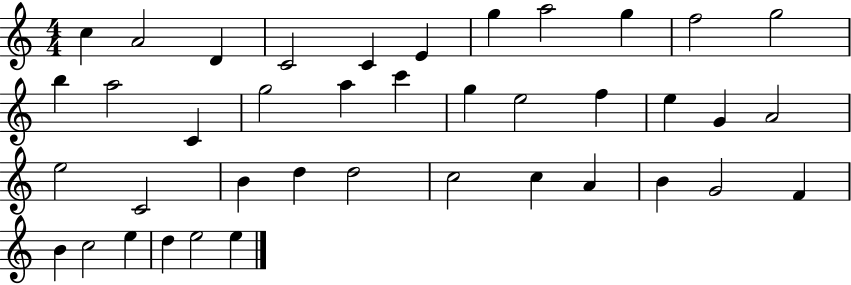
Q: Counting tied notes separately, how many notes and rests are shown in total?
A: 40